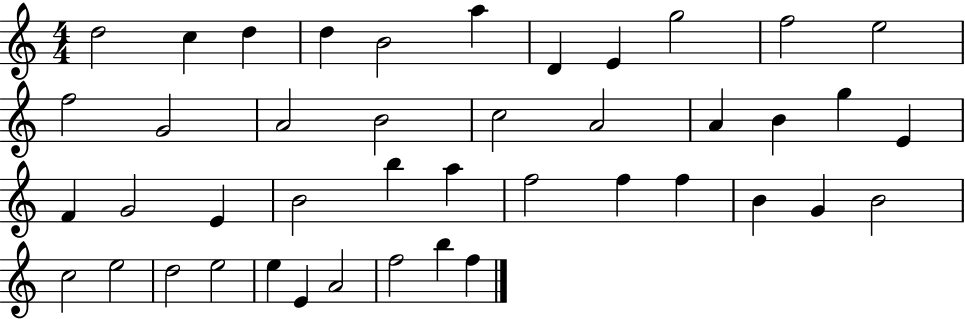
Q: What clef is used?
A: treble